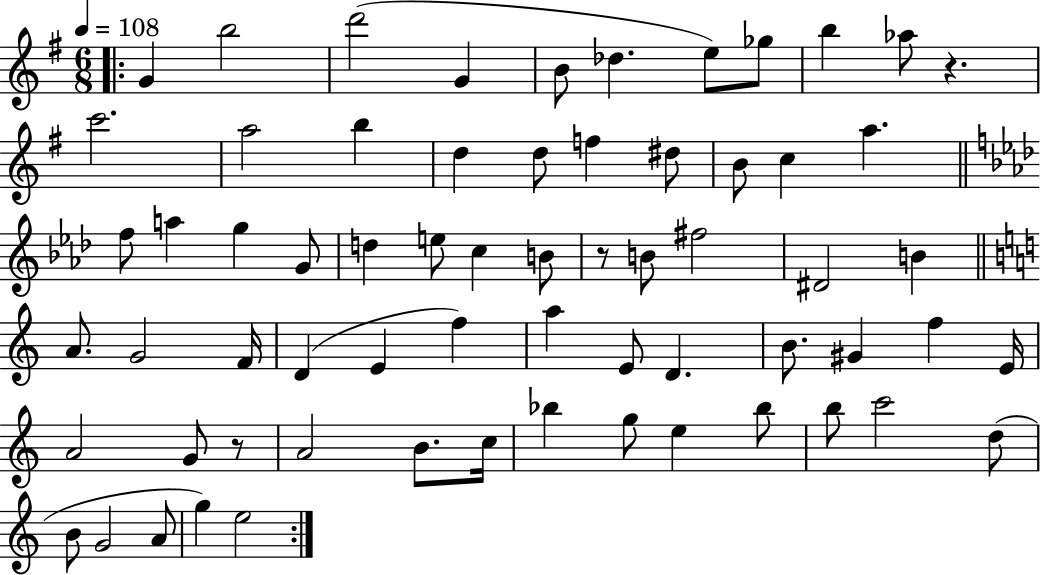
G4/q B5/h D6/h G4/q B4/e Db5/q. E5/e Gb5/e B5/q Ab5/e R/q. C6/h. A5/h B5/q D5/q D5/e F5/q D#5/e B4/e C5/q A5/q. F5/e A5/q G5/q G4/e D5/q E5/e C5/q B4/e R/e B4/e F#5/h D#4/h B4/q A4/e. G4/h F4/s D4/q E4/q F5/q A5/q E4/e D4/q. B4/e. G#4/q F5/q E4/s A4/h G4/e R/e A4/h B4/e. C5/s Bb5/q G5/e E5/q Bb5/e B5/e C6/h D5/e B4/e G4/h A4/e G5/q E5/h